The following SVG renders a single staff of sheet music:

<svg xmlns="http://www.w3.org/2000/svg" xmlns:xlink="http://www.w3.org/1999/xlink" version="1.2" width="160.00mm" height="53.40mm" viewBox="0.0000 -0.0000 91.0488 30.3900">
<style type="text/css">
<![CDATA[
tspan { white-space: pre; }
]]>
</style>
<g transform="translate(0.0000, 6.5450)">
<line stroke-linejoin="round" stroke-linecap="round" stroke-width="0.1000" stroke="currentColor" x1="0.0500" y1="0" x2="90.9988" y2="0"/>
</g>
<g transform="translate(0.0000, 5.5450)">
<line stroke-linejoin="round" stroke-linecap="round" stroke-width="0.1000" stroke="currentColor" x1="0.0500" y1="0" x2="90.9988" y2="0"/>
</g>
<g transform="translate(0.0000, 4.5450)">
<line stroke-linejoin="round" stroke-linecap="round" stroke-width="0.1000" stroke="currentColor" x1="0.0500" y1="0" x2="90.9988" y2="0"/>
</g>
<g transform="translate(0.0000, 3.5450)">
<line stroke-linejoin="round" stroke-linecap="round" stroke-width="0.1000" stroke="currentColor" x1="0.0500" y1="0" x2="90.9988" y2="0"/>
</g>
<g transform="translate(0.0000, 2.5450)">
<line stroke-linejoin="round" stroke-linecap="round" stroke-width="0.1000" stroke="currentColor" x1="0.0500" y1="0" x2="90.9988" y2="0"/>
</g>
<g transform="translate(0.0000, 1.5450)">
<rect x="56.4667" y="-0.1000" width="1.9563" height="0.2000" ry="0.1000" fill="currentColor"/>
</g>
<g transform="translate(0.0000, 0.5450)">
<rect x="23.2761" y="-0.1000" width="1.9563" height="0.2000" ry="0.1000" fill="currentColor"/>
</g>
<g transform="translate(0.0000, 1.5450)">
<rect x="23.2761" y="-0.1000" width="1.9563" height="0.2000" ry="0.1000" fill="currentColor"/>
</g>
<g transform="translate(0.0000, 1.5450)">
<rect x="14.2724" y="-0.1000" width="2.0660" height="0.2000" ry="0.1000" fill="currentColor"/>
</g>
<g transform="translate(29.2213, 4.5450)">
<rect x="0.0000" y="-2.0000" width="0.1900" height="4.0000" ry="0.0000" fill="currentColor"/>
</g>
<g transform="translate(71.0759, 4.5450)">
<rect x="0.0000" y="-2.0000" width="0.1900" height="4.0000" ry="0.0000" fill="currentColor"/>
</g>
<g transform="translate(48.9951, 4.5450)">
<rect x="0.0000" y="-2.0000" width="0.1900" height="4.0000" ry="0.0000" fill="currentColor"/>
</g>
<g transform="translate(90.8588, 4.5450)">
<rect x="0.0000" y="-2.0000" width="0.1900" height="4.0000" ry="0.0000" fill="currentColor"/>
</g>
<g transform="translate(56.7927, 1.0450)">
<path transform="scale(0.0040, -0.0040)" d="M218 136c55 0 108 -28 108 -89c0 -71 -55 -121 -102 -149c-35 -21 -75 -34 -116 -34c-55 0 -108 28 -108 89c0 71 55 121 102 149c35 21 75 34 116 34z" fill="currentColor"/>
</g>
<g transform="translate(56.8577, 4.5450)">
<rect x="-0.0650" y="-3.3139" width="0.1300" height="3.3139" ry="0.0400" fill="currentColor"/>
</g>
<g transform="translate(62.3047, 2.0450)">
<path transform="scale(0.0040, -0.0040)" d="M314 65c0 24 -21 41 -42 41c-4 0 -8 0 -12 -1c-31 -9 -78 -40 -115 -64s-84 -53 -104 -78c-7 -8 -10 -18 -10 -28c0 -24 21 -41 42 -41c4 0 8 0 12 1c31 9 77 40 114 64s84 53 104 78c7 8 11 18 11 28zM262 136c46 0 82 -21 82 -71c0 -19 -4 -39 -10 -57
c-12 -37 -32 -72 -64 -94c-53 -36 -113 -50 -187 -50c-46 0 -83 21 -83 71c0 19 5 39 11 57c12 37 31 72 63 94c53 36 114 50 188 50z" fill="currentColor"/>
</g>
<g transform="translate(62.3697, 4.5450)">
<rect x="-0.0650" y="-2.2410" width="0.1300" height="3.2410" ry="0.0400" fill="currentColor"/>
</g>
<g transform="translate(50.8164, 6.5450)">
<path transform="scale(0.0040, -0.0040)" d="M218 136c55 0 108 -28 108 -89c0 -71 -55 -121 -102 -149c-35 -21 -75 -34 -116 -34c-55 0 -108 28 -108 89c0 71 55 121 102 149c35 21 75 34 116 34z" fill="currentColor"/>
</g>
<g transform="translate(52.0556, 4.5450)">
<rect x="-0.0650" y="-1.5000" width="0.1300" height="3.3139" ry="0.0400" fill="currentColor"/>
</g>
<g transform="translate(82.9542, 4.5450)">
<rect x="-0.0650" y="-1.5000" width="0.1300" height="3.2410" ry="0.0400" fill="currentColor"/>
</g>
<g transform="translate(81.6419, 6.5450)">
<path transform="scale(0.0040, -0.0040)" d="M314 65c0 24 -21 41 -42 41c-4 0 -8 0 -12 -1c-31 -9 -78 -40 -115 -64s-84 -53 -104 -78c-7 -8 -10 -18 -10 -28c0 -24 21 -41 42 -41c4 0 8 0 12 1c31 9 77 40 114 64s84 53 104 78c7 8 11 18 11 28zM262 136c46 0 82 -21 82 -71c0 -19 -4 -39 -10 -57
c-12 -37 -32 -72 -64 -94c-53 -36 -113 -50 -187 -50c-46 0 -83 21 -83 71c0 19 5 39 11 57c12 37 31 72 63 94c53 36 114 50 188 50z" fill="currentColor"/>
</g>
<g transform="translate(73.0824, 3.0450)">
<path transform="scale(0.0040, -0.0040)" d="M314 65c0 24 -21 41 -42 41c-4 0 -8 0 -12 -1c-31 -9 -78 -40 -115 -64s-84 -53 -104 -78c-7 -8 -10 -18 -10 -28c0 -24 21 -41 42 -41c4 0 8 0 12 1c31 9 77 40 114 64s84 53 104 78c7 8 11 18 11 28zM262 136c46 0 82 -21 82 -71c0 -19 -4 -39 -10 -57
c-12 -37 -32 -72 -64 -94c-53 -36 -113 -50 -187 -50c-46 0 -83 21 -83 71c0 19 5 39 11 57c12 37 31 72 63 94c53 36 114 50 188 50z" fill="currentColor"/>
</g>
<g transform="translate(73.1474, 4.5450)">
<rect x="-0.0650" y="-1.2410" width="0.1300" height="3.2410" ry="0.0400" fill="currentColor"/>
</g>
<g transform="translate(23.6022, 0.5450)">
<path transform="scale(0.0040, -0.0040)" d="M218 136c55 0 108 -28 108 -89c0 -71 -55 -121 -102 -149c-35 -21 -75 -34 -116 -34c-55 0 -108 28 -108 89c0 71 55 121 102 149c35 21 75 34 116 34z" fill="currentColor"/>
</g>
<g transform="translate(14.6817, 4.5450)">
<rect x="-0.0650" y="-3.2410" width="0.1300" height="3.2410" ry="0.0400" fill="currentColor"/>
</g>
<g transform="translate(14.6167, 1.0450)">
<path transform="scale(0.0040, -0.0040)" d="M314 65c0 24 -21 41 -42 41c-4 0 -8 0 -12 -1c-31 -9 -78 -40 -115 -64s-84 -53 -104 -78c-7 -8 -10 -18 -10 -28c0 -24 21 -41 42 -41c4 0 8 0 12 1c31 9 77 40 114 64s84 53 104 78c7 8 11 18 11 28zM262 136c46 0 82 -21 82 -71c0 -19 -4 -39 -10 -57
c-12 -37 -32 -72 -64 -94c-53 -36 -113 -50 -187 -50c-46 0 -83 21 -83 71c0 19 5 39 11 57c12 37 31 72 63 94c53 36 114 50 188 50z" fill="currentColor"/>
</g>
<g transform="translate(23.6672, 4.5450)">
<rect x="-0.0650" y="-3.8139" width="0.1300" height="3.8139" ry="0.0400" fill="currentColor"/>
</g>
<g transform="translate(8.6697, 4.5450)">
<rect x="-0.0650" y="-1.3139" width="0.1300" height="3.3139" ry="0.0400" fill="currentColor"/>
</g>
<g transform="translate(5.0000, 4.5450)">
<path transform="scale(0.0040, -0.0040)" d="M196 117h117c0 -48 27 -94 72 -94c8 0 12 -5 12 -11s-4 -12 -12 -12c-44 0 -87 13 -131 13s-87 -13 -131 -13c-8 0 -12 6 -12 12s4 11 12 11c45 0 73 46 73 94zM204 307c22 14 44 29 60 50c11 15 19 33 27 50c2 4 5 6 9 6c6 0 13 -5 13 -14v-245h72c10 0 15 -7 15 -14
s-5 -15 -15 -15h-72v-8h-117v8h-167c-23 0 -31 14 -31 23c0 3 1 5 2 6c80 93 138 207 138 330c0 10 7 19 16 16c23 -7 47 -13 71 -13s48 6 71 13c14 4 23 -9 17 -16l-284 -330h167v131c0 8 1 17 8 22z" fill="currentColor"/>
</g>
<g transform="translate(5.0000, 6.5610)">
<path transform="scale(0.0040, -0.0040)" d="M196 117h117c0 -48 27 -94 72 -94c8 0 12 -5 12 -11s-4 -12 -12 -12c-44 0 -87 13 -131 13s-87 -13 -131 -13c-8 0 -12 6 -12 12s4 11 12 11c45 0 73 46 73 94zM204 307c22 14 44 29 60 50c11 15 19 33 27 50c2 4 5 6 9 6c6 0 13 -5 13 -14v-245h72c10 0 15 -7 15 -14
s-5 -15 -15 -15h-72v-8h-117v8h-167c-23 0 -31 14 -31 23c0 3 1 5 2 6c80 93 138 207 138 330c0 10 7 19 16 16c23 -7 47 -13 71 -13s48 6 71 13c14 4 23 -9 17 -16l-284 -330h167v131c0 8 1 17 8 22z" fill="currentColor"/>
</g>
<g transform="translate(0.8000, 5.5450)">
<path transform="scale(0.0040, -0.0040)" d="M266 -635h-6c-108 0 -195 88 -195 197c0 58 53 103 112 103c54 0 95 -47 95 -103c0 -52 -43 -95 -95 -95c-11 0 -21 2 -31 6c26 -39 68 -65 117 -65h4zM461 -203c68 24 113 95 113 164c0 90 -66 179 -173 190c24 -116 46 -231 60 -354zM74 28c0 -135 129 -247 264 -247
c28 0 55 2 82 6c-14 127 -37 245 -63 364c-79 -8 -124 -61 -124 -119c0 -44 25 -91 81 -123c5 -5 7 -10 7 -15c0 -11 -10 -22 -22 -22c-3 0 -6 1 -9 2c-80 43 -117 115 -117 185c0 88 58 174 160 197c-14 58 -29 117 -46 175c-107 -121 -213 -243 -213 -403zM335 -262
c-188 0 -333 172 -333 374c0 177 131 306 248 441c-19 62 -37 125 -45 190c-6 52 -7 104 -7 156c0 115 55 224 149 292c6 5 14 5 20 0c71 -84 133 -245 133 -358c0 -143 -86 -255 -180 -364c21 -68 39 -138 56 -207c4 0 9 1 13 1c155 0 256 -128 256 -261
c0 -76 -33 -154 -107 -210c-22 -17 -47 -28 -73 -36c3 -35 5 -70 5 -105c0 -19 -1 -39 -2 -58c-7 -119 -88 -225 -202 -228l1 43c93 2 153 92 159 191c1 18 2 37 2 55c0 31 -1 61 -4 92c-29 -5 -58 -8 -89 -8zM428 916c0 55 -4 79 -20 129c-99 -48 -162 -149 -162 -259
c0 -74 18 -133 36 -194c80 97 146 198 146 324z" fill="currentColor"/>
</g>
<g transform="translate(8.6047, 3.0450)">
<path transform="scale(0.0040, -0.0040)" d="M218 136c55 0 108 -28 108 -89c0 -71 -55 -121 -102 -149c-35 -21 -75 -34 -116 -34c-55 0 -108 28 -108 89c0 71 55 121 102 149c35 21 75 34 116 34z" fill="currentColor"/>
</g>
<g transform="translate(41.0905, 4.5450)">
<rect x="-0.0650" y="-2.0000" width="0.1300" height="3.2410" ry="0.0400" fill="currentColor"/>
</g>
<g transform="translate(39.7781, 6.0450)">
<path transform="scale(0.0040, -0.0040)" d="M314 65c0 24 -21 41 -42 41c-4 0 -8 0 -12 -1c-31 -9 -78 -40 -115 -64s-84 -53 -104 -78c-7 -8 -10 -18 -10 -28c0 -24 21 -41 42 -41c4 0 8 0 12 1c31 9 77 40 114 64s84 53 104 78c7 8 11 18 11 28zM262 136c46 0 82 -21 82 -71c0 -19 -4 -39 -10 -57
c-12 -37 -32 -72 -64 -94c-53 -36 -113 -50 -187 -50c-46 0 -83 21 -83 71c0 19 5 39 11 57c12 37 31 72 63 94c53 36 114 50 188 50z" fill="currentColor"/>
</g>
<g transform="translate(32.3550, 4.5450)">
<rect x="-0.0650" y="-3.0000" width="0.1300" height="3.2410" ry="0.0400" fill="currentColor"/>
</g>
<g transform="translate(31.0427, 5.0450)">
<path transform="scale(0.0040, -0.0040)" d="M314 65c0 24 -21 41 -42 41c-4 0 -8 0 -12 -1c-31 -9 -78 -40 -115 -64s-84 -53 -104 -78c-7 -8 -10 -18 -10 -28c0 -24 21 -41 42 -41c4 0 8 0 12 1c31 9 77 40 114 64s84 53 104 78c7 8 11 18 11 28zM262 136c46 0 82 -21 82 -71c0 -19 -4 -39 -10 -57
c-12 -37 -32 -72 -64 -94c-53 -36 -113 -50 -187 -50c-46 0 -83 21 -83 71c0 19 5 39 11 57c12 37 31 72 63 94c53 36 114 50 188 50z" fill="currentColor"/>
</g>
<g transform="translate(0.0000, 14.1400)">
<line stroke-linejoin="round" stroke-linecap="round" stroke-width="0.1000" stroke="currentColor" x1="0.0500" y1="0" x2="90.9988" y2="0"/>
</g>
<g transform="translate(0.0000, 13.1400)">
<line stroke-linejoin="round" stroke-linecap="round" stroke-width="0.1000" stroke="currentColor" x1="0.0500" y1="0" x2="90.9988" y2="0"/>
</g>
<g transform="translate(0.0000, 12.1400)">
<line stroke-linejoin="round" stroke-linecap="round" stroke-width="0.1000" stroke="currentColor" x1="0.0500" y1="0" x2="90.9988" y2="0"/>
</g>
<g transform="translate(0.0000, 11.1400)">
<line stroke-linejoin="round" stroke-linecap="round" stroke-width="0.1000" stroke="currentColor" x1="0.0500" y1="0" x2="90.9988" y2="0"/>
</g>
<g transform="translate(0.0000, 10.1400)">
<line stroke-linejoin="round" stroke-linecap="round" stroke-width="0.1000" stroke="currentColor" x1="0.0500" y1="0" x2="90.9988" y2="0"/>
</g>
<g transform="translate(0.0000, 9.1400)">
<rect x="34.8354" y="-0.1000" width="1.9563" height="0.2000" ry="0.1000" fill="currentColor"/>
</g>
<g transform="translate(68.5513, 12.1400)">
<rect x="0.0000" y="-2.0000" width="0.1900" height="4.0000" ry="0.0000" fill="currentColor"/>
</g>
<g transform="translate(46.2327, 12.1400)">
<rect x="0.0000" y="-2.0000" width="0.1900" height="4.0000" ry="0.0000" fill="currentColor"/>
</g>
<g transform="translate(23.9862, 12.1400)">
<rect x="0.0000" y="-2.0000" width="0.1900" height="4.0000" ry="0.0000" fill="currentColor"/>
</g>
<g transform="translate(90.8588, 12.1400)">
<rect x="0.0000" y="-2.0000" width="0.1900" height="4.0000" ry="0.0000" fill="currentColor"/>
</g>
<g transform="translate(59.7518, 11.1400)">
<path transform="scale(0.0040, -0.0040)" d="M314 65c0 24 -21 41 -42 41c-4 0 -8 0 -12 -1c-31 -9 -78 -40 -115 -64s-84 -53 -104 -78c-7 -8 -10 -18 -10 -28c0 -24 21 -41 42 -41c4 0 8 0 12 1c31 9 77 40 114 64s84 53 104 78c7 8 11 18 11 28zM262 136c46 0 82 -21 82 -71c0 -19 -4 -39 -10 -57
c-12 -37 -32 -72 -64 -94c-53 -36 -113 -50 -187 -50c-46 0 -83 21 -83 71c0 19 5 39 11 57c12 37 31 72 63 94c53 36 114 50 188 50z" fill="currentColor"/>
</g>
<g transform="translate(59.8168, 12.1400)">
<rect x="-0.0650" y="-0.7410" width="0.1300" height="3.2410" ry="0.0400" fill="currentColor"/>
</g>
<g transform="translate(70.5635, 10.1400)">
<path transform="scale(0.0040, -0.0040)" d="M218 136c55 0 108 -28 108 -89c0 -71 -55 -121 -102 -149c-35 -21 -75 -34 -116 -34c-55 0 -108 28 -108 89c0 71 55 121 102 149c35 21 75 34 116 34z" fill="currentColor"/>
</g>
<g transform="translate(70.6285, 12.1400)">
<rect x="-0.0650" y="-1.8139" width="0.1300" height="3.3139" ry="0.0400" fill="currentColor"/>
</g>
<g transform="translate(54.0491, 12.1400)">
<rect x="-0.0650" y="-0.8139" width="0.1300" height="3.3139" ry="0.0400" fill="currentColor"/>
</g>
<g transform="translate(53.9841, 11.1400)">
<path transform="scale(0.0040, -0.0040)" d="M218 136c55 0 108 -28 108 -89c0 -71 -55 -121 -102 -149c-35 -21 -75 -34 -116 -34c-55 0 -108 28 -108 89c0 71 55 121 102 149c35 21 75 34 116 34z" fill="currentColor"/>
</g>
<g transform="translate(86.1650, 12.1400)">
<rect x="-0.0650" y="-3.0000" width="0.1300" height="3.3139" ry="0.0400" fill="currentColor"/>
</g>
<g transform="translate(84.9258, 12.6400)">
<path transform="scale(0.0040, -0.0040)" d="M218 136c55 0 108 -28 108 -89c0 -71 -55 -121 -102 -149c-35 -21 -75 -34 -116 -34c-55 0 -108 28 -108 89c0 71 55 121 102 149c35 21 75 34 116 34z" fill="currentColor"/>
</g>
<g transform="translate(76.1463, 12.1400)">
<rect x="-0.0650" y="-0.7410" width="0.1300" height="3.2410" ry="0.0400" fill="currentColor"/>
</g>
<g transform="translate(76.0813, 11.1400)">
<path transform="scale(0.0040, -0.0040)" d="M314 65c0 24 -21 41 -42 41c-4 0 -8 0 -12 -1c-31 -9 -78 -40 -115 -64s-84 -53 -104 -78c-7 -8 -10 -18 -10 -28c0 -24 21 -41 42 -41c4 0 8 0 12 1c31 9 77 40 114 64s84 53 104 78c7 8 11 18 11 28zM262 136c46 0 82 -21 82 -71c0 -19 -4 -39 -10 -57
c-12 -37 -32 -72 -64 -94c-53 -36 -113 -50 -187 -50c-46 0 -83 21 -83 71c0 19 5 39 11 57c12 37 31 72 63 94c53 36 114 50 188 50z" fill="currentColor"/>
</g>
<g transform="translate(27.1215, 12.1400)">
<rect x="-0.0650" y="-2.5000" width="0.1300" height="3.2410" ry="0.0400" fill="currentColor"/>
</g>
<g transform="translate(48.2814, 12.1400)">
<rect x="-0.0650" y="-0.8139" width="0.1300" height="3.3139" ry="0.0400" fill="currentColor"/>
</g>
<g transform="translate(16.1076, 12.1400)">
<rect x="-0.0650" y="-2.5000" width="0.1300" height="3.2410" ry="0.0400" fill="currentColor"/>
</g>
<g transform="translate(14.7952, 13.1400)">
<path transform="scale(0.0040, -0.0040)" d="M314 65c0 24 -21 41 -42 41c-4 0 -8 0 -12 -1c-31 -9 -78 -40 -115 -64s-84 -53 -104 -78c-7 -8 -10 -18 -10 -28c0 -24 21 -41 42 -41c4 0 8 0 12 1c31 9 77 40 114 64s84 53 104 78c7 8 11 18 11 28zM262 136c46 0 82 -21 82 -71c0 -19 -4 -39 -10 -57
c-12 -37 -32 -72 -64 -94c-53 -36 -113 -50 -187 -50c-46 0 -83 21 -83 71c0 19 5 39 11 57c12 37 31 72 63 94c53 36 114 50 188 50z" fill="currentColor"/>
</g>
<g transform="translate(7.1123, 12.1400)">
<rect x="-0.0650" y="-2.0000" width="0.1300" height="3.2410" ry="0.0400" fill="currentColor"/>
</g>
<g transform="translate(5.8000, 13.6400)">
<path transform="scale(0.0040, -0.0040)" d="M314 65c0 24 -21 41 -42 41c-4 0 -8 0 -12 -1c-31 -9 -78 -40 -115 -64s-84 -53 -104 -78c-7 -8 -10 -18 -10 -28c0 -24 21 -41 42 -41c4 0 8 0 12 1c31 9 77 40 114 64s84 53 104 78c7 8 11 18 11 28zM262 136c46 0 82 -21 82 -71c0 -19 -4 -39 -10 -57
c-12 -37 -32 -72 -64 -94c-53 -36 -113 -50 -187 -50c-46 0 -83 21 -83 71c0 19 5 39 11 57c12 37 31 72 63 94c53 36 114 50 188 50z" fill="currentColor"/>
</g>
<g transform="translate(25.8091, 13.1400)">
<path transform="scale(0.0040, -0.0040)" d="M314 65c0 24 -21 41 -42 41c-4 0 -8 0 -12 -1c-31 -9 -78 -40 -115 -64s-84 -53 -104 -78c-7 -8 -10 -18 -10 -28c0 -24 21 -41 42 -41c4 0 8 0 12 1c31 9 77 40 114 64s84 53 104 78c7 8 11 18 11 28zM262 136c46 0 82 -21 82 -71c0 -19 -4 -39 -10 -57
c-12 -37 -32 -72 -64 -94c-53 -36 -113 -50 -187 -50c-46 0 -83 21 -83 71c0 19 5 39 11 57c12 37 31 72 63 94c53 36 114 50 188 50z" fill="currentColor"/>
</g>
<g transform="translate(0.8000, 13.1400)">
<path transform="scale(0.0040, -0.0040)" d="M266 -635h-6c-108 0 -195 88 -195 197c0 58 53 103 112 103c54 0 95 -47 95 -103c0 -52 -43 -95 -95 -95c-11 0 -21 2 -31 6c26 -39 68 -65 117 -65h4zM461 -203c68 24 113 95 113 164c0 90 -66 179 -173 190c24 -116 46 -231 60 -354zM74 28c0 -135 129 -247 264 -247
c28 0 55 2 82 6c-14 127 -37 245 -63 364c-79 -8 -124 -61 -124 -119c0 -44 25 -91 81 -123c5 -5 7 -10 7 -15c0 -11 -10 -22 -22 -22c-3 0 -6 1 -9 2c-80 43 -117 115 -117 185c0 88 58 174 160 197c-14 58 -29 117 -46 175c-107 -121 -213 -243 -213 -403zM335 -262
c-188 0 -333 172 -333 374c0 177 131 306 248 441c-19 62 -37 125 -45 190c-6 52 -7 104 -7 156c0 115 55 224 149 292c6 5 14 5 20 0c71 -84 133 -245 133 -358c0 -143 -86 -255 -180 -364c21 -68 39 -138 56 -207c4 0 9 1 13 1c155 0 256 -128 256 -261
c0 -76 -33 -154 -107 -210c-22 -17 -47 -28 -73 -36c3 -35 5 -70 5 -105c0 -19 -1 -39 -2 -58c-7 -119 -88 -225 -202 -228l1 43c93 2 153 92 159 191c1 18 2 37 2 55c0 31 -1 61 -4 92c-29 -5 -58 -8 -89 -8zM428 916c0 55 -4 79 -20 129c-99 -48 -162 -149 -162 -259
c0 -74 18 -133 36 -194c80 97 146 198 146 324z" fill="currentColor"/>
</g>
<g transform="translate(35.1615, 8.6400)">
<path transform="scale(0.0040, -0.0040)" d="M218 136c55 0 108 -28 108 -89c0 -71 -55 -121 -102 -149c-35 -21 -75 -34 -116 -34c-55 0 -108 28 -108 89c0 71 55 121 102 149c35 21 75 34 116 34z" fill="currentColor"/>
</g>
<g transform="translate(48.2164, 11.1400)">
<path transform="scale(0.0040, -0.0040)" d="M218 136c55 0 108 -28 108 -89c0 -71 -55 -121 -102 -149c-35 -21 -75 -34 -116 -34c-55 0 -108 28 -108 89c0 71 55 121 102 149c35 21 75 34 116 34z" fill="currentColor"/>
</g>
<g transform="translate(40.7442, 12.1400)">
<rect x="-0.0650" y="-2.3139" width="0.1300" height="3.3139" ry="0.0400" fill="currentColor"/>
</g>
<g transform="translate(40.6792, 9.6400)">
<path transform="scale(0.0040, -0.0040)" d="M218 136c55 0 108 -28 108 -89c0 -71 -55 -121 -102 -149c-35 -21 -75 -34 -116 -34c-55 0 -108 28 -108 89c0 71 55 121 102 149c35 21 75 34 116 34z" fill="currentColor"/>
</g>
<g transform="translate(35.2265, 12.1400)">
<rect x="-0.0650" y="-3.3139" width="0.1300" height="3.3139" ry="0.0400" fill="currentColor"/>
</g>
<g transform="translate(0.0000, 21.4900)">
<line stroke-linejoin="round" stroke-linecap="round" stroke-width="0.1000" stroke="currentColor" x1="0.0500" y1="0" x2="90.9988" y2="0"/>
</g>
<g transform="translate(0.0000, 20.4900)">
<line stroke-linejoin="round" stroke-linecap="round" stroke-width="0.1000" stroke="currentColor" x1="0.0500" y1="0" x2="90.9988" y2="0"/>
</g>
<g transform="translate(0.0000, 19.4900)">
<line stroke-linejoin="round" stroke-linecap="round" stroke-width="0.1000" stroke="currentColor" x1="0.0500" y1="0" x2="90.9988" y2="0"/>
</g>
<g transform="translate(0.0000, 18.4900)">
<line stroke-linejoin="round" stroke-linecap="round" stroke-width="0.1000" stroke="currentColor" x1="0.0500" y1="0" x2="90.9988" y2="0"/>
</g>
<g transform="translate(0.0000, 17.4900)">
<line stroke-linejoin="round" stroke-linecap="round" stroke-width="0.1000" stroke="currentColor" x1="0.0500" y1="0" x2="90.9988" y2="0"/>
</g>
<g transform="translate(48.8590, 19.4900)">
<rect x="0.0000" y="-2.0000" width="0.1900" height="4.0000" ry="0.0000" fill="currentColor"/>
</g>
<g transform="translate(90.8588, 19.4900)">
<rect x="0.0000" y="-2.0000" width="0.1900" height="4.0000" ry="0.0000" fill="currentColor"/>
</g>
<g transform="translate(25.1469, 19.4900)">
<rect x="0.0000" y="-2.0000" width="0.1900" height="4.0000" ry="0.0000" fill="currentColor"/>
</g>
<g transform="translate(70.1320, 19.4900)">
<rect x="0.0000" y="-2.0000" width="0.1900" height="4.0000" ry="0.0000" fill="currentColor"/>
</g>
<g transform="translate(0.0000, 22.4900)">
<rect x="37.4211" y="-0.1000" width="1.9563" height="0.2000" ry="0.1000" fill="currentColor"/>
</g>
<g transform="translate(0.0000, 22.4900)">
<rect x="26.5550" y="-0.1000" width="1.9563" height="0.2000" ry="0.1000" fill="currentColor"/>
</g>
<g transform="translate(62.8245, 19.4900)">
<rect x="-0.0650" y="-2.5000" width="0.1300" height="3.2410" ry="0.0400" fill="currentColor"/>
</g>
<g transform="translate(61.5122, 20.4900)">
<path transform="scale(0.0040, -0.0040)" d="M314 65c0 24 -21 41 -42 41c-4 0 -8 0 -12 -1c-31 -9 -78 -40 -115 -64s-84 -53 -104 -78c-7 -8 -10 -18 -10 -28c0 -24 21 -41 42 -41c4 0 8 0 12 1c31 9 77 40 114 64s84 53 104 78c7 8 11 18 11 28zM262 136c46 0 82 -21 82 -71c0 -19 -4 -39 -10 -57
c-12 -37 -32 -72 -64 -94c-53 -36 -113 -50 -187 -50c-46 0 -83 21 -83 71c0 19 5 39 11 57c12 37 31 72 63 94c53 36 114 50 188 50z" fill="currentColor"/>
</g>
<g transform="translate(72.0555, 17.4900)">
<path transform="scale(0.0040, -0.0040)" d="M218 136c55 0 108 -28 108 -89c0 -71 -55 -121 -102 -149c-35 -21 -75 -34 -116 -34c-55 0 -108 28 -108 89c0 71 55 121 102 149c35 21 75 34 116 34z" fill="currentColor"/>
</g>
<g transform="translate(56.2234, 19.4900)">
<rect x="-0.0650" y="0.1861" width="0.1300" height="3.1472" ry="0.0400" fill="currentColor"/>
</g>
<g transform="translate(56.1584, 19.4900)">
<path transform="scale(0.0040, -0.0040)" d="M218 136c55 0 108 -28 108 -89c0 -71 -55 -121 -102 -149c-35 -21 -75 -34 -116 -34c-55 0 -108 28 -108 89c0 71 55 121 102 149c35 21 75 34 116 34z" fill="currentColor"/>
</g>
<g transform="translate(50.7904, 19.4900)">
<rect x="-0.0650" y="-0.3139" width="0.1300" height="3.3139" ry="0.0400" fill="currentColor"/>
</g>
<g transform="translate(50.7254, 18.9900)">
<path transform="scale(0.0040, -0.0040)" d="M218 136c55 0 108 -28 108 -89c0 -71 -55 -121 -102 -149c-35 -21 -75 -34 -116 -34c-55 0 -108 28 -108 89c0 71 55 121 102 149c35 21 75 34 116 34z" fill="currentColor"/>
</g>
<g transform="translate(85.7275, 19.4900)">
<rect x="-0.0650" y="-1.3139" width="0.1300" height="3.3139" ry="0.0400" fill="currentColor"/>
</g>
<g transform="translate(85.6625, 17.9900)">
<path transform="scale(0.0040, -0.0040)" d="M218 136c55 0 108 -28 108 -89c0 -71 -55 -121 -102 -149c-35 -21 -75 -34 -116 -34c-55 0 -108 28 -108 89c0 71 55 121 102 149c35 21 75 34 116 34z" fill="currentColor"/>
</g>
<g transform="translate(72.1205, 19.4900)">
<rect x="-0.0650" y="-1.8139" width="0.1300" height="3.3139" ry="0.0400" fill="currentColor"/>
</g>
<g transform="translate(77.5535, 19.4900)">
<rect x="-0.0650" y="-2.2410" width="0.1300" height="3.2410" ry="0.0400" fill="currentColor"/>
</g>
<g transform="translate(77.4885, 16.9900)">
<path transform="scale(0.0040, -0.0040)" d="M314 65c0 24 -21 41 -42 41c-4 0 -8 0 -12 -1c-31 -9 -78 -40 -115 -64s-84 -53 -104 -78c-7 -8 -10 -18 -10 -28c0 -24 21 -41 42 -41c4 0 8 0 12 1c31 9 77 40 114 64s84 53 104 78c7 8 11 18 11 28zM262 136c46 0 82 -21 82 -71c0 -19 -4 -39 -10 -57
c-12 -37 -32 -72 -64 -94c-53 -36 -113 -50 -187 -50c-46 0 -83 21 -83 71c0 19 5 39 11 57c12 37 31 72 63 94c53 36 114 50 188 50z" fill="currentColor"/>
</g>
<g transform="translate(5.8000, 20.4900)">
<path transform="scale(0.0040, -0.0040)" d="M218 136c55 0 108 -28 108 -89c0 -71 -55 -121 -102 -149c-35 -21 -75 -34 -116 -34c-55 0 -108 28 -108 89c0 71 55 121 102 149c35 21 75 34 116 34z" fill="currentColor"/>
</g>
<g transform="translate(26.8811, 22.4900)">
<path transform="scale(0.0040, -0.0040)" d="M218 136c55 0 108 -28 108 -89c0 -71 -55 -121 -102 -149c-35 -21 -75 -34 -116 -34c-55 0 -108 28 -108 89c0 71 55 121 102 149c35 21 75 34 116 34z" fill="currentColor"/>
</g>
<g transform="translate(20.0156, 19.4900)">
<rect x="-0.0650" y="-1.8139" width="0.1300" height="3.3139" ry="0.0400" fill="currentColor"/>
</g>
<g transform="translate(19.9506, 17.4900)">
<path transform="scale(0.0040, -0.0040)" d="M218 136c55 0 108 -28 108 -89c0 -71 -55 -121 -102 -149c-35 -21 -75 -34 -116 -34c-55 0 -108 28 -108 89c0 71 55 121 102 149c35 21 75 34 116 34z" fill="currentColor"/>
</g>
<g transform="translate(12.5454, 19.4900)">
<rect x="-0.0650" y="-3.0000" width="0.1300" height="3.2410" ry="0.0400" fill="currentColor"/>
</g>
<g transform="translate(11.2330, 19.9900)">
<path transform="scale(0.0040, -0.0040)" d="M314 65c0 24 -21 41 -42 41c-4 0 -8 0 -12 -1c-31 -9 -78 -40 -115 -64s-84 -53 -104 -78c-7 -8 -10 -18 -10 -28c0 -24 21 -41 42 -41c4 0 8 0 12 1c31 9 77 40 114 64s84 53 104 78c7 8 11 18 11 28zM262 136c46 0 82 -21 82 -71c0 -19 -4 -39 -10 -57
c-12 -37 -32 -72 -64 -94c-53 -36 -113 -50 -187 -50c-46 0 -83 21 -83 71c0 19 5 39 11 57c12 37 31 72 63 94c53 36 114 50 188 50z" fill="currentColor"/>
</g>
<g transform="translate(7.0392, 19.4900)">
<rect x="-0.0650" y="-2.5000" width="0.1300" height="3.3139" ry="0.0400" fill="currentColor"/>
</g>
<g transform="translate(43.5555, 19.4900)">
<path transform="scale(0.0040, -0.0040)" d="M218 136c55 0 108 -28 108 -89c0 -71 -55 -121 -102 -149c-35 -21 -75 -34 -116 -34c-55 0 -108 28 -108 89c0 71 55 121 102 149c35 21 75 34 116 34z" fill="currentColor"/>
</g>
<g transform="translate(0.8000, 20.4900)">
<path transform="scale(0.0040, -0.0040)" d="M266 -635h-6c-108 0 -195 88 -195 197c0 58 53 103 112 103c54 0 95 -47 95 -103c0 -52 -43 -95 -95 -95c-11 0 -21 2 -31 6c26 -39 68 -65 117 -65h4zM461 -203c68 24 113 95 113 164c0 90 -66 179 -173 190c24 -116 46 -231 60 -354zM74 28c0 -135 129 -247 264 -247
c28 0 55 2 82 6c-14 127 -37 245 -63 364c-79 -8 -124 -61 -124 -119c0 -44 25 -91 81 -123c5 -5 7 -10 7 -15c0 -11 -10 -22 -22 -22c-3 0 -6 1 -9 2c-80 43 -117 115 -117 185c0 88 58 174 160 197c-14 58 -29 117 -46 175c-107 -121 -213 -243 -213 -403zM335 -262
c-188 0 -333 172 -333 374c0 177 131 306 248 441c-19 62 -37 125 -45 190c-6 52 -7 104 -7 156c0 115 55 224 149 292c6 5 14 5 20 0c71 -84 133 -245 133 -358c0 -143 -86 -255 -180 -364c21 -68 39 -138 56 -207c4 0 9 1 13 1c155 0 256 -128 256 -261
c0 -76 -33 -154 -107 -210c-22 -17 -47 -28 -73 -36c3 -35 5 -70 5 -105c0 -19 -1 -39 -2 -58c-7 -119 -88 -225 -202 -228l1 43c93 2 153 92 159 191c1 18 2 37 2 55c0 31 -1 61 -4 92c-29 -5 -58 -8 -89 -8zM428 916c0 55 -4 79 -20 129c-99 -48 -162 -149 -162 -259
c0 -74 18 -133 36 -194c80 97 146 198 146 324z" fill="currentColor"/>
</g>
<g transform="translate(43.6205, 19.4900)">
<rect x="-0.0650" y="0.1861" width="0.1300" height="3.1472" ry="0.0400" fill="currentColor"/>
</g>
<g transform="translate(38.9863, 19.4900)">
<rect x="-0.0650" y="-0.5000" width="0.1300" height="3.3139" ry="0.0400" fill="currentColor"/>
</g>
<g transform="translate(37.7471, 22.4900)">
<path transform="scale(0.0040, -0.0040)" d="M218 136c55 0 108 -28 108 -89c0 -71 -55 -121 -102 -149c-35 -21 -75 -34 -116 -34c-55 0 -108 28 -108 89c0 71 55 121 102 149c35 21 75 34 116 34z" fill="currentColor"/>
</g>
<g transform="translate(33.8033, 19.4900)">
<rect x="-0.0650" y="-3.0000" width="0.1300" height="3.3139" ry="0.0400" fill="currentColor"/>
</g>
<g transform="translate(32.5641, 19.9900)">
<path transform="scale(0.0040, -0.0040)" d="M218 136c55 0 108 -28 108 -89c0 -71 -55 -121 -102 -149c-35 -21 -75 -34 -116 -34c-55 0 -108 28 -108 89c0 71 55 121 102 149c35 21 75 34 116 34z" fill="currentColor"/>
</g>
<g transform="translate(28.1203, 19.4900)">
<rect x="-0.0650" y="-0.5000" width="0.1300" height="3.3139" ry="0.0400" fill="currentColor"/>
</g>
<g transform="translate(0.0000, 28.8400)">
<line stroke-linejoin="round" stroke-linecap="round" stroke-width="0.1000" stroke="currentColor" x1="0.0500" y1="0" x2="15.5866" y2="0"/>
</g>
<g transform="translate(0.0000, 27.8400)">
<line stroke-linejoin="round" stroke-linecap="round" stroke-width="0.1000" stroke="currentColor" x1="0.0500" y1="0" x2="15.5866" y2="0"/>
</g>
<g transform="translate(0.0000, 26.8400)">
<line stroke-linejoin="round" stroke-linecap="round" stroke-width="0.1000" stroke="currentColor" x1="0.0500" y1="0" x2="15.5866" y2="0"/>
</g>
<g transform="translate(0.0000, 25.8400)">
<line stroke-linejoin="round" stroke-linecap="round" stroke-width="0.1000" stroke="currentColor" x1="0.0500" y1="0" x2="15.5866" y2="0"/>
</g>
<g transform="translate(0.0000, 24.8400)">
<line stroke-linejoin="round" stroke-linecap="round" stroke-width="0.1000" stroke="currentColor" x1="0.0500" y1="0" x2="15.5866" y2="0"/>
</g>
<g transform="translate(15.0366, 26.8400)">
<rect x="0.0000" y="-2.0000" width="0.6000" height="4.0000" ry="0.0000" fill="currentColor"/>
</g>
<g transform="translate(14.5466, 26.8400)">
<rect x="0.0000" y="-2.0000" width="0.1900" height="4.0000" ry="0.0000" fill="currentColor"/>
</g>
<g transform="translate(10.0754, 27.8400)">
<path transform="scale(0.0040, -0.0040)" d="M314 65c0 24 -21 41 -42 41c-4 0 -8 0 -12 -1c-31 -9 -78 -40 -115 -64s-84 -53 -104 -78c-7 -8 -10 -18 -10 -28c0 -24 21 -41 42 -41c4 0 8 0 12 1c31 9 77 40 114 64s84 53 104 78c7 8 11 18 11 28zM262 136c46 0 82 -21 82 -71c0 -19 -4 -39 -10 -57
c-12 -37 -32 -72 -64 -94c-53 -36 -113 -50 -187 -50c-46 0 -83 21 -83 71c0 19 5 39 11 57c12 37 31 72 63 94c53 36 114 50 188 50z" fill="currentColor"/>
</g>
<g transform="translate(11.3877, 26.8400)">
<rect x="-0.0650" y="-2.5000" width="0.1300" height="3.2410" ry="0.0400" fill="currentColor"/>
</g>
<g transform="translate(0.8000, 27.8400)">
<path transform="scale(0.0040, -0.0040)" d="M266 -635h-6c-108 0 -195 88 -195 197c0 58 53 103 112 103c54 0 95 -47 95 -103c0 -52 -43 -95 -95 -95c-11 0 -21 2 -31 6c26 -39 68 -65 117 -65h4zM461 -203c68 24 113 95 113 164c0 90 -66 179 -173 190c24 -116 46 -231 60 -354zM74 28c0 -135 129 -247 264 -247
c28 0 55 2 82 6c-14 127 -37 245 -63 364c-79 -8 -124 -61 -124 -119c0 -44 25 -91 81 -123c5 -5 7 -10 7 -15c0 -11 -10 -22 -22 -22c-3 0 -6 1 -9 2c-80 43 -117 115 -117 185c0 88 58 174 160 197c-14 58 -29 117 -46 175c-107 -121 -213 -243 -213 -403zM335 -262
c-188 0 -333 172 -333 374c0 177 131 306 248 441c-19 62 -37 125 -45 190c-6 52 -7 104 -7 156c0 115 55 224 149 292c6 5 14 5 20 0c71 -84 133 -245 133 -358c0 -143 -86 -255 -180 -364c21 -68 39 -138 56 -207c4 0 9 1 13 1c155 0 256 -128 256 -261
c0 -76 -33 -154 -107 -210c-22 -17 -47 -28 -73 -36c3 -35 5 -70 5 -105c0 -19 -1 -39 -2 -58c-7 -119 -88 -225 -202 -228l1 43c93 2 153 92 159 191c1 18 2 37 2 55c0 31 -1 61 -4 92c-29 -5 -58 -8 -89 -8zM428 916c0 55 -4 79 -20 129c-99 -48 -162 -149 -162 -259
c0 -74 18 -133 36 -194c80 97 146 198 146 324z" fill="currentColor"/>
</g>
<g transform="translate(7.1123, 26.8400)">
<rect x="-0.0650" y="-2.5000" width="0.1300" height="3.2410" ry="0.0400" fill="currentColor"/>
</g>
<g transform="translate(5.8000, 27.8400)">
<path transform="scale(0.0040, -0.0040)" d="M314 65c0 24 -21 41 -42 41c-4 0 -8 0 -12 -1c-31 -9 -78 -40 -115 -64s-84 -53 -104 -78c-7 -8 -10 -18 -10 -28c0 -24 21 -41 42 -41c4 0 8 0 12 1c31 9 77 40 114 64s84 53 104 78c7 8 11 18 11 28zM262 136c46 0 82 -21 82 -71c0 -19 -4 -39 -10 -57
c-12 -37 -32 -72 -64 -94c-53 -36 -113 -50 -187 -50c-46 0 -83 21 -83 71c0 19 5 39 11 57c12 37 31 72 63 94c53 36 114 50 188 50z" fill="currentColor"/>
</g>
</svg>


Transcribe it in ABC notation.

X:1
T:
M:4/4
L:1/8
K:C
e2 b4 c'2 | A4 F4 | E2 b2 g4 | e4 E4 |
F4 G4 | G4 b2 g2 | d2 d2 d4 | f2 d4 A2 |
G2 A4 f2 | C2 A2 C2 B2 | c2 B2 G4 | f2 g4 e2 |
G4 G4 |]